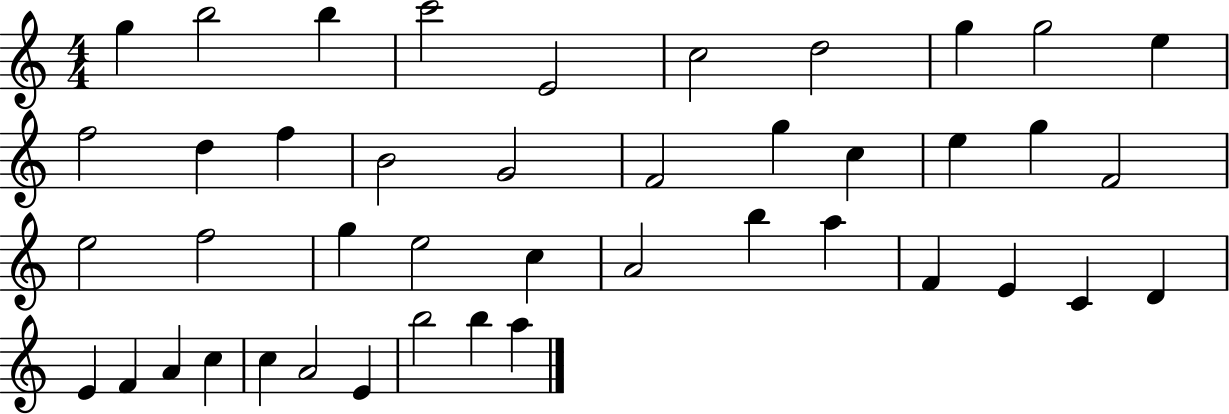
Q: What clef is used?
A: treble